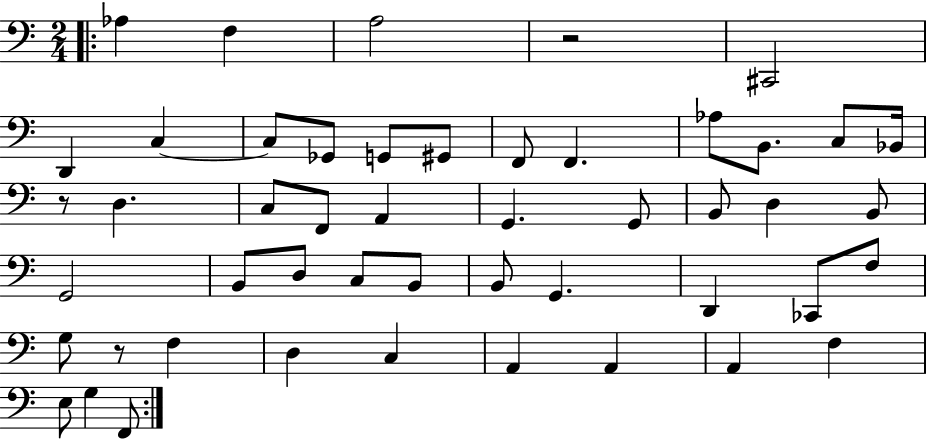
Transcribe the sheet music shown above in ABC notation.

X:1
T:
M:2/4
L:1/8
K:C clef=bass
|: _A,2 F,2 | A,4 | z4 | ^C,,4 |
D,,2 C,2- | C, _G,, =G,, ^G,, | F,, F,,3 | _A, B,,3/2 C, _B,,/2 |
z D,3 | C, F,, A,,2 | G,,3 G,, | B,, D,2 B,, |
G,,4 | B,, D, C, B,, | B,, G,,3 | D,,2 _C,, F, |
G, z F,2 | D,2 C,2 | A,,2 A,,2 | A,,2 F,2 |
E, G,2 F,, :|